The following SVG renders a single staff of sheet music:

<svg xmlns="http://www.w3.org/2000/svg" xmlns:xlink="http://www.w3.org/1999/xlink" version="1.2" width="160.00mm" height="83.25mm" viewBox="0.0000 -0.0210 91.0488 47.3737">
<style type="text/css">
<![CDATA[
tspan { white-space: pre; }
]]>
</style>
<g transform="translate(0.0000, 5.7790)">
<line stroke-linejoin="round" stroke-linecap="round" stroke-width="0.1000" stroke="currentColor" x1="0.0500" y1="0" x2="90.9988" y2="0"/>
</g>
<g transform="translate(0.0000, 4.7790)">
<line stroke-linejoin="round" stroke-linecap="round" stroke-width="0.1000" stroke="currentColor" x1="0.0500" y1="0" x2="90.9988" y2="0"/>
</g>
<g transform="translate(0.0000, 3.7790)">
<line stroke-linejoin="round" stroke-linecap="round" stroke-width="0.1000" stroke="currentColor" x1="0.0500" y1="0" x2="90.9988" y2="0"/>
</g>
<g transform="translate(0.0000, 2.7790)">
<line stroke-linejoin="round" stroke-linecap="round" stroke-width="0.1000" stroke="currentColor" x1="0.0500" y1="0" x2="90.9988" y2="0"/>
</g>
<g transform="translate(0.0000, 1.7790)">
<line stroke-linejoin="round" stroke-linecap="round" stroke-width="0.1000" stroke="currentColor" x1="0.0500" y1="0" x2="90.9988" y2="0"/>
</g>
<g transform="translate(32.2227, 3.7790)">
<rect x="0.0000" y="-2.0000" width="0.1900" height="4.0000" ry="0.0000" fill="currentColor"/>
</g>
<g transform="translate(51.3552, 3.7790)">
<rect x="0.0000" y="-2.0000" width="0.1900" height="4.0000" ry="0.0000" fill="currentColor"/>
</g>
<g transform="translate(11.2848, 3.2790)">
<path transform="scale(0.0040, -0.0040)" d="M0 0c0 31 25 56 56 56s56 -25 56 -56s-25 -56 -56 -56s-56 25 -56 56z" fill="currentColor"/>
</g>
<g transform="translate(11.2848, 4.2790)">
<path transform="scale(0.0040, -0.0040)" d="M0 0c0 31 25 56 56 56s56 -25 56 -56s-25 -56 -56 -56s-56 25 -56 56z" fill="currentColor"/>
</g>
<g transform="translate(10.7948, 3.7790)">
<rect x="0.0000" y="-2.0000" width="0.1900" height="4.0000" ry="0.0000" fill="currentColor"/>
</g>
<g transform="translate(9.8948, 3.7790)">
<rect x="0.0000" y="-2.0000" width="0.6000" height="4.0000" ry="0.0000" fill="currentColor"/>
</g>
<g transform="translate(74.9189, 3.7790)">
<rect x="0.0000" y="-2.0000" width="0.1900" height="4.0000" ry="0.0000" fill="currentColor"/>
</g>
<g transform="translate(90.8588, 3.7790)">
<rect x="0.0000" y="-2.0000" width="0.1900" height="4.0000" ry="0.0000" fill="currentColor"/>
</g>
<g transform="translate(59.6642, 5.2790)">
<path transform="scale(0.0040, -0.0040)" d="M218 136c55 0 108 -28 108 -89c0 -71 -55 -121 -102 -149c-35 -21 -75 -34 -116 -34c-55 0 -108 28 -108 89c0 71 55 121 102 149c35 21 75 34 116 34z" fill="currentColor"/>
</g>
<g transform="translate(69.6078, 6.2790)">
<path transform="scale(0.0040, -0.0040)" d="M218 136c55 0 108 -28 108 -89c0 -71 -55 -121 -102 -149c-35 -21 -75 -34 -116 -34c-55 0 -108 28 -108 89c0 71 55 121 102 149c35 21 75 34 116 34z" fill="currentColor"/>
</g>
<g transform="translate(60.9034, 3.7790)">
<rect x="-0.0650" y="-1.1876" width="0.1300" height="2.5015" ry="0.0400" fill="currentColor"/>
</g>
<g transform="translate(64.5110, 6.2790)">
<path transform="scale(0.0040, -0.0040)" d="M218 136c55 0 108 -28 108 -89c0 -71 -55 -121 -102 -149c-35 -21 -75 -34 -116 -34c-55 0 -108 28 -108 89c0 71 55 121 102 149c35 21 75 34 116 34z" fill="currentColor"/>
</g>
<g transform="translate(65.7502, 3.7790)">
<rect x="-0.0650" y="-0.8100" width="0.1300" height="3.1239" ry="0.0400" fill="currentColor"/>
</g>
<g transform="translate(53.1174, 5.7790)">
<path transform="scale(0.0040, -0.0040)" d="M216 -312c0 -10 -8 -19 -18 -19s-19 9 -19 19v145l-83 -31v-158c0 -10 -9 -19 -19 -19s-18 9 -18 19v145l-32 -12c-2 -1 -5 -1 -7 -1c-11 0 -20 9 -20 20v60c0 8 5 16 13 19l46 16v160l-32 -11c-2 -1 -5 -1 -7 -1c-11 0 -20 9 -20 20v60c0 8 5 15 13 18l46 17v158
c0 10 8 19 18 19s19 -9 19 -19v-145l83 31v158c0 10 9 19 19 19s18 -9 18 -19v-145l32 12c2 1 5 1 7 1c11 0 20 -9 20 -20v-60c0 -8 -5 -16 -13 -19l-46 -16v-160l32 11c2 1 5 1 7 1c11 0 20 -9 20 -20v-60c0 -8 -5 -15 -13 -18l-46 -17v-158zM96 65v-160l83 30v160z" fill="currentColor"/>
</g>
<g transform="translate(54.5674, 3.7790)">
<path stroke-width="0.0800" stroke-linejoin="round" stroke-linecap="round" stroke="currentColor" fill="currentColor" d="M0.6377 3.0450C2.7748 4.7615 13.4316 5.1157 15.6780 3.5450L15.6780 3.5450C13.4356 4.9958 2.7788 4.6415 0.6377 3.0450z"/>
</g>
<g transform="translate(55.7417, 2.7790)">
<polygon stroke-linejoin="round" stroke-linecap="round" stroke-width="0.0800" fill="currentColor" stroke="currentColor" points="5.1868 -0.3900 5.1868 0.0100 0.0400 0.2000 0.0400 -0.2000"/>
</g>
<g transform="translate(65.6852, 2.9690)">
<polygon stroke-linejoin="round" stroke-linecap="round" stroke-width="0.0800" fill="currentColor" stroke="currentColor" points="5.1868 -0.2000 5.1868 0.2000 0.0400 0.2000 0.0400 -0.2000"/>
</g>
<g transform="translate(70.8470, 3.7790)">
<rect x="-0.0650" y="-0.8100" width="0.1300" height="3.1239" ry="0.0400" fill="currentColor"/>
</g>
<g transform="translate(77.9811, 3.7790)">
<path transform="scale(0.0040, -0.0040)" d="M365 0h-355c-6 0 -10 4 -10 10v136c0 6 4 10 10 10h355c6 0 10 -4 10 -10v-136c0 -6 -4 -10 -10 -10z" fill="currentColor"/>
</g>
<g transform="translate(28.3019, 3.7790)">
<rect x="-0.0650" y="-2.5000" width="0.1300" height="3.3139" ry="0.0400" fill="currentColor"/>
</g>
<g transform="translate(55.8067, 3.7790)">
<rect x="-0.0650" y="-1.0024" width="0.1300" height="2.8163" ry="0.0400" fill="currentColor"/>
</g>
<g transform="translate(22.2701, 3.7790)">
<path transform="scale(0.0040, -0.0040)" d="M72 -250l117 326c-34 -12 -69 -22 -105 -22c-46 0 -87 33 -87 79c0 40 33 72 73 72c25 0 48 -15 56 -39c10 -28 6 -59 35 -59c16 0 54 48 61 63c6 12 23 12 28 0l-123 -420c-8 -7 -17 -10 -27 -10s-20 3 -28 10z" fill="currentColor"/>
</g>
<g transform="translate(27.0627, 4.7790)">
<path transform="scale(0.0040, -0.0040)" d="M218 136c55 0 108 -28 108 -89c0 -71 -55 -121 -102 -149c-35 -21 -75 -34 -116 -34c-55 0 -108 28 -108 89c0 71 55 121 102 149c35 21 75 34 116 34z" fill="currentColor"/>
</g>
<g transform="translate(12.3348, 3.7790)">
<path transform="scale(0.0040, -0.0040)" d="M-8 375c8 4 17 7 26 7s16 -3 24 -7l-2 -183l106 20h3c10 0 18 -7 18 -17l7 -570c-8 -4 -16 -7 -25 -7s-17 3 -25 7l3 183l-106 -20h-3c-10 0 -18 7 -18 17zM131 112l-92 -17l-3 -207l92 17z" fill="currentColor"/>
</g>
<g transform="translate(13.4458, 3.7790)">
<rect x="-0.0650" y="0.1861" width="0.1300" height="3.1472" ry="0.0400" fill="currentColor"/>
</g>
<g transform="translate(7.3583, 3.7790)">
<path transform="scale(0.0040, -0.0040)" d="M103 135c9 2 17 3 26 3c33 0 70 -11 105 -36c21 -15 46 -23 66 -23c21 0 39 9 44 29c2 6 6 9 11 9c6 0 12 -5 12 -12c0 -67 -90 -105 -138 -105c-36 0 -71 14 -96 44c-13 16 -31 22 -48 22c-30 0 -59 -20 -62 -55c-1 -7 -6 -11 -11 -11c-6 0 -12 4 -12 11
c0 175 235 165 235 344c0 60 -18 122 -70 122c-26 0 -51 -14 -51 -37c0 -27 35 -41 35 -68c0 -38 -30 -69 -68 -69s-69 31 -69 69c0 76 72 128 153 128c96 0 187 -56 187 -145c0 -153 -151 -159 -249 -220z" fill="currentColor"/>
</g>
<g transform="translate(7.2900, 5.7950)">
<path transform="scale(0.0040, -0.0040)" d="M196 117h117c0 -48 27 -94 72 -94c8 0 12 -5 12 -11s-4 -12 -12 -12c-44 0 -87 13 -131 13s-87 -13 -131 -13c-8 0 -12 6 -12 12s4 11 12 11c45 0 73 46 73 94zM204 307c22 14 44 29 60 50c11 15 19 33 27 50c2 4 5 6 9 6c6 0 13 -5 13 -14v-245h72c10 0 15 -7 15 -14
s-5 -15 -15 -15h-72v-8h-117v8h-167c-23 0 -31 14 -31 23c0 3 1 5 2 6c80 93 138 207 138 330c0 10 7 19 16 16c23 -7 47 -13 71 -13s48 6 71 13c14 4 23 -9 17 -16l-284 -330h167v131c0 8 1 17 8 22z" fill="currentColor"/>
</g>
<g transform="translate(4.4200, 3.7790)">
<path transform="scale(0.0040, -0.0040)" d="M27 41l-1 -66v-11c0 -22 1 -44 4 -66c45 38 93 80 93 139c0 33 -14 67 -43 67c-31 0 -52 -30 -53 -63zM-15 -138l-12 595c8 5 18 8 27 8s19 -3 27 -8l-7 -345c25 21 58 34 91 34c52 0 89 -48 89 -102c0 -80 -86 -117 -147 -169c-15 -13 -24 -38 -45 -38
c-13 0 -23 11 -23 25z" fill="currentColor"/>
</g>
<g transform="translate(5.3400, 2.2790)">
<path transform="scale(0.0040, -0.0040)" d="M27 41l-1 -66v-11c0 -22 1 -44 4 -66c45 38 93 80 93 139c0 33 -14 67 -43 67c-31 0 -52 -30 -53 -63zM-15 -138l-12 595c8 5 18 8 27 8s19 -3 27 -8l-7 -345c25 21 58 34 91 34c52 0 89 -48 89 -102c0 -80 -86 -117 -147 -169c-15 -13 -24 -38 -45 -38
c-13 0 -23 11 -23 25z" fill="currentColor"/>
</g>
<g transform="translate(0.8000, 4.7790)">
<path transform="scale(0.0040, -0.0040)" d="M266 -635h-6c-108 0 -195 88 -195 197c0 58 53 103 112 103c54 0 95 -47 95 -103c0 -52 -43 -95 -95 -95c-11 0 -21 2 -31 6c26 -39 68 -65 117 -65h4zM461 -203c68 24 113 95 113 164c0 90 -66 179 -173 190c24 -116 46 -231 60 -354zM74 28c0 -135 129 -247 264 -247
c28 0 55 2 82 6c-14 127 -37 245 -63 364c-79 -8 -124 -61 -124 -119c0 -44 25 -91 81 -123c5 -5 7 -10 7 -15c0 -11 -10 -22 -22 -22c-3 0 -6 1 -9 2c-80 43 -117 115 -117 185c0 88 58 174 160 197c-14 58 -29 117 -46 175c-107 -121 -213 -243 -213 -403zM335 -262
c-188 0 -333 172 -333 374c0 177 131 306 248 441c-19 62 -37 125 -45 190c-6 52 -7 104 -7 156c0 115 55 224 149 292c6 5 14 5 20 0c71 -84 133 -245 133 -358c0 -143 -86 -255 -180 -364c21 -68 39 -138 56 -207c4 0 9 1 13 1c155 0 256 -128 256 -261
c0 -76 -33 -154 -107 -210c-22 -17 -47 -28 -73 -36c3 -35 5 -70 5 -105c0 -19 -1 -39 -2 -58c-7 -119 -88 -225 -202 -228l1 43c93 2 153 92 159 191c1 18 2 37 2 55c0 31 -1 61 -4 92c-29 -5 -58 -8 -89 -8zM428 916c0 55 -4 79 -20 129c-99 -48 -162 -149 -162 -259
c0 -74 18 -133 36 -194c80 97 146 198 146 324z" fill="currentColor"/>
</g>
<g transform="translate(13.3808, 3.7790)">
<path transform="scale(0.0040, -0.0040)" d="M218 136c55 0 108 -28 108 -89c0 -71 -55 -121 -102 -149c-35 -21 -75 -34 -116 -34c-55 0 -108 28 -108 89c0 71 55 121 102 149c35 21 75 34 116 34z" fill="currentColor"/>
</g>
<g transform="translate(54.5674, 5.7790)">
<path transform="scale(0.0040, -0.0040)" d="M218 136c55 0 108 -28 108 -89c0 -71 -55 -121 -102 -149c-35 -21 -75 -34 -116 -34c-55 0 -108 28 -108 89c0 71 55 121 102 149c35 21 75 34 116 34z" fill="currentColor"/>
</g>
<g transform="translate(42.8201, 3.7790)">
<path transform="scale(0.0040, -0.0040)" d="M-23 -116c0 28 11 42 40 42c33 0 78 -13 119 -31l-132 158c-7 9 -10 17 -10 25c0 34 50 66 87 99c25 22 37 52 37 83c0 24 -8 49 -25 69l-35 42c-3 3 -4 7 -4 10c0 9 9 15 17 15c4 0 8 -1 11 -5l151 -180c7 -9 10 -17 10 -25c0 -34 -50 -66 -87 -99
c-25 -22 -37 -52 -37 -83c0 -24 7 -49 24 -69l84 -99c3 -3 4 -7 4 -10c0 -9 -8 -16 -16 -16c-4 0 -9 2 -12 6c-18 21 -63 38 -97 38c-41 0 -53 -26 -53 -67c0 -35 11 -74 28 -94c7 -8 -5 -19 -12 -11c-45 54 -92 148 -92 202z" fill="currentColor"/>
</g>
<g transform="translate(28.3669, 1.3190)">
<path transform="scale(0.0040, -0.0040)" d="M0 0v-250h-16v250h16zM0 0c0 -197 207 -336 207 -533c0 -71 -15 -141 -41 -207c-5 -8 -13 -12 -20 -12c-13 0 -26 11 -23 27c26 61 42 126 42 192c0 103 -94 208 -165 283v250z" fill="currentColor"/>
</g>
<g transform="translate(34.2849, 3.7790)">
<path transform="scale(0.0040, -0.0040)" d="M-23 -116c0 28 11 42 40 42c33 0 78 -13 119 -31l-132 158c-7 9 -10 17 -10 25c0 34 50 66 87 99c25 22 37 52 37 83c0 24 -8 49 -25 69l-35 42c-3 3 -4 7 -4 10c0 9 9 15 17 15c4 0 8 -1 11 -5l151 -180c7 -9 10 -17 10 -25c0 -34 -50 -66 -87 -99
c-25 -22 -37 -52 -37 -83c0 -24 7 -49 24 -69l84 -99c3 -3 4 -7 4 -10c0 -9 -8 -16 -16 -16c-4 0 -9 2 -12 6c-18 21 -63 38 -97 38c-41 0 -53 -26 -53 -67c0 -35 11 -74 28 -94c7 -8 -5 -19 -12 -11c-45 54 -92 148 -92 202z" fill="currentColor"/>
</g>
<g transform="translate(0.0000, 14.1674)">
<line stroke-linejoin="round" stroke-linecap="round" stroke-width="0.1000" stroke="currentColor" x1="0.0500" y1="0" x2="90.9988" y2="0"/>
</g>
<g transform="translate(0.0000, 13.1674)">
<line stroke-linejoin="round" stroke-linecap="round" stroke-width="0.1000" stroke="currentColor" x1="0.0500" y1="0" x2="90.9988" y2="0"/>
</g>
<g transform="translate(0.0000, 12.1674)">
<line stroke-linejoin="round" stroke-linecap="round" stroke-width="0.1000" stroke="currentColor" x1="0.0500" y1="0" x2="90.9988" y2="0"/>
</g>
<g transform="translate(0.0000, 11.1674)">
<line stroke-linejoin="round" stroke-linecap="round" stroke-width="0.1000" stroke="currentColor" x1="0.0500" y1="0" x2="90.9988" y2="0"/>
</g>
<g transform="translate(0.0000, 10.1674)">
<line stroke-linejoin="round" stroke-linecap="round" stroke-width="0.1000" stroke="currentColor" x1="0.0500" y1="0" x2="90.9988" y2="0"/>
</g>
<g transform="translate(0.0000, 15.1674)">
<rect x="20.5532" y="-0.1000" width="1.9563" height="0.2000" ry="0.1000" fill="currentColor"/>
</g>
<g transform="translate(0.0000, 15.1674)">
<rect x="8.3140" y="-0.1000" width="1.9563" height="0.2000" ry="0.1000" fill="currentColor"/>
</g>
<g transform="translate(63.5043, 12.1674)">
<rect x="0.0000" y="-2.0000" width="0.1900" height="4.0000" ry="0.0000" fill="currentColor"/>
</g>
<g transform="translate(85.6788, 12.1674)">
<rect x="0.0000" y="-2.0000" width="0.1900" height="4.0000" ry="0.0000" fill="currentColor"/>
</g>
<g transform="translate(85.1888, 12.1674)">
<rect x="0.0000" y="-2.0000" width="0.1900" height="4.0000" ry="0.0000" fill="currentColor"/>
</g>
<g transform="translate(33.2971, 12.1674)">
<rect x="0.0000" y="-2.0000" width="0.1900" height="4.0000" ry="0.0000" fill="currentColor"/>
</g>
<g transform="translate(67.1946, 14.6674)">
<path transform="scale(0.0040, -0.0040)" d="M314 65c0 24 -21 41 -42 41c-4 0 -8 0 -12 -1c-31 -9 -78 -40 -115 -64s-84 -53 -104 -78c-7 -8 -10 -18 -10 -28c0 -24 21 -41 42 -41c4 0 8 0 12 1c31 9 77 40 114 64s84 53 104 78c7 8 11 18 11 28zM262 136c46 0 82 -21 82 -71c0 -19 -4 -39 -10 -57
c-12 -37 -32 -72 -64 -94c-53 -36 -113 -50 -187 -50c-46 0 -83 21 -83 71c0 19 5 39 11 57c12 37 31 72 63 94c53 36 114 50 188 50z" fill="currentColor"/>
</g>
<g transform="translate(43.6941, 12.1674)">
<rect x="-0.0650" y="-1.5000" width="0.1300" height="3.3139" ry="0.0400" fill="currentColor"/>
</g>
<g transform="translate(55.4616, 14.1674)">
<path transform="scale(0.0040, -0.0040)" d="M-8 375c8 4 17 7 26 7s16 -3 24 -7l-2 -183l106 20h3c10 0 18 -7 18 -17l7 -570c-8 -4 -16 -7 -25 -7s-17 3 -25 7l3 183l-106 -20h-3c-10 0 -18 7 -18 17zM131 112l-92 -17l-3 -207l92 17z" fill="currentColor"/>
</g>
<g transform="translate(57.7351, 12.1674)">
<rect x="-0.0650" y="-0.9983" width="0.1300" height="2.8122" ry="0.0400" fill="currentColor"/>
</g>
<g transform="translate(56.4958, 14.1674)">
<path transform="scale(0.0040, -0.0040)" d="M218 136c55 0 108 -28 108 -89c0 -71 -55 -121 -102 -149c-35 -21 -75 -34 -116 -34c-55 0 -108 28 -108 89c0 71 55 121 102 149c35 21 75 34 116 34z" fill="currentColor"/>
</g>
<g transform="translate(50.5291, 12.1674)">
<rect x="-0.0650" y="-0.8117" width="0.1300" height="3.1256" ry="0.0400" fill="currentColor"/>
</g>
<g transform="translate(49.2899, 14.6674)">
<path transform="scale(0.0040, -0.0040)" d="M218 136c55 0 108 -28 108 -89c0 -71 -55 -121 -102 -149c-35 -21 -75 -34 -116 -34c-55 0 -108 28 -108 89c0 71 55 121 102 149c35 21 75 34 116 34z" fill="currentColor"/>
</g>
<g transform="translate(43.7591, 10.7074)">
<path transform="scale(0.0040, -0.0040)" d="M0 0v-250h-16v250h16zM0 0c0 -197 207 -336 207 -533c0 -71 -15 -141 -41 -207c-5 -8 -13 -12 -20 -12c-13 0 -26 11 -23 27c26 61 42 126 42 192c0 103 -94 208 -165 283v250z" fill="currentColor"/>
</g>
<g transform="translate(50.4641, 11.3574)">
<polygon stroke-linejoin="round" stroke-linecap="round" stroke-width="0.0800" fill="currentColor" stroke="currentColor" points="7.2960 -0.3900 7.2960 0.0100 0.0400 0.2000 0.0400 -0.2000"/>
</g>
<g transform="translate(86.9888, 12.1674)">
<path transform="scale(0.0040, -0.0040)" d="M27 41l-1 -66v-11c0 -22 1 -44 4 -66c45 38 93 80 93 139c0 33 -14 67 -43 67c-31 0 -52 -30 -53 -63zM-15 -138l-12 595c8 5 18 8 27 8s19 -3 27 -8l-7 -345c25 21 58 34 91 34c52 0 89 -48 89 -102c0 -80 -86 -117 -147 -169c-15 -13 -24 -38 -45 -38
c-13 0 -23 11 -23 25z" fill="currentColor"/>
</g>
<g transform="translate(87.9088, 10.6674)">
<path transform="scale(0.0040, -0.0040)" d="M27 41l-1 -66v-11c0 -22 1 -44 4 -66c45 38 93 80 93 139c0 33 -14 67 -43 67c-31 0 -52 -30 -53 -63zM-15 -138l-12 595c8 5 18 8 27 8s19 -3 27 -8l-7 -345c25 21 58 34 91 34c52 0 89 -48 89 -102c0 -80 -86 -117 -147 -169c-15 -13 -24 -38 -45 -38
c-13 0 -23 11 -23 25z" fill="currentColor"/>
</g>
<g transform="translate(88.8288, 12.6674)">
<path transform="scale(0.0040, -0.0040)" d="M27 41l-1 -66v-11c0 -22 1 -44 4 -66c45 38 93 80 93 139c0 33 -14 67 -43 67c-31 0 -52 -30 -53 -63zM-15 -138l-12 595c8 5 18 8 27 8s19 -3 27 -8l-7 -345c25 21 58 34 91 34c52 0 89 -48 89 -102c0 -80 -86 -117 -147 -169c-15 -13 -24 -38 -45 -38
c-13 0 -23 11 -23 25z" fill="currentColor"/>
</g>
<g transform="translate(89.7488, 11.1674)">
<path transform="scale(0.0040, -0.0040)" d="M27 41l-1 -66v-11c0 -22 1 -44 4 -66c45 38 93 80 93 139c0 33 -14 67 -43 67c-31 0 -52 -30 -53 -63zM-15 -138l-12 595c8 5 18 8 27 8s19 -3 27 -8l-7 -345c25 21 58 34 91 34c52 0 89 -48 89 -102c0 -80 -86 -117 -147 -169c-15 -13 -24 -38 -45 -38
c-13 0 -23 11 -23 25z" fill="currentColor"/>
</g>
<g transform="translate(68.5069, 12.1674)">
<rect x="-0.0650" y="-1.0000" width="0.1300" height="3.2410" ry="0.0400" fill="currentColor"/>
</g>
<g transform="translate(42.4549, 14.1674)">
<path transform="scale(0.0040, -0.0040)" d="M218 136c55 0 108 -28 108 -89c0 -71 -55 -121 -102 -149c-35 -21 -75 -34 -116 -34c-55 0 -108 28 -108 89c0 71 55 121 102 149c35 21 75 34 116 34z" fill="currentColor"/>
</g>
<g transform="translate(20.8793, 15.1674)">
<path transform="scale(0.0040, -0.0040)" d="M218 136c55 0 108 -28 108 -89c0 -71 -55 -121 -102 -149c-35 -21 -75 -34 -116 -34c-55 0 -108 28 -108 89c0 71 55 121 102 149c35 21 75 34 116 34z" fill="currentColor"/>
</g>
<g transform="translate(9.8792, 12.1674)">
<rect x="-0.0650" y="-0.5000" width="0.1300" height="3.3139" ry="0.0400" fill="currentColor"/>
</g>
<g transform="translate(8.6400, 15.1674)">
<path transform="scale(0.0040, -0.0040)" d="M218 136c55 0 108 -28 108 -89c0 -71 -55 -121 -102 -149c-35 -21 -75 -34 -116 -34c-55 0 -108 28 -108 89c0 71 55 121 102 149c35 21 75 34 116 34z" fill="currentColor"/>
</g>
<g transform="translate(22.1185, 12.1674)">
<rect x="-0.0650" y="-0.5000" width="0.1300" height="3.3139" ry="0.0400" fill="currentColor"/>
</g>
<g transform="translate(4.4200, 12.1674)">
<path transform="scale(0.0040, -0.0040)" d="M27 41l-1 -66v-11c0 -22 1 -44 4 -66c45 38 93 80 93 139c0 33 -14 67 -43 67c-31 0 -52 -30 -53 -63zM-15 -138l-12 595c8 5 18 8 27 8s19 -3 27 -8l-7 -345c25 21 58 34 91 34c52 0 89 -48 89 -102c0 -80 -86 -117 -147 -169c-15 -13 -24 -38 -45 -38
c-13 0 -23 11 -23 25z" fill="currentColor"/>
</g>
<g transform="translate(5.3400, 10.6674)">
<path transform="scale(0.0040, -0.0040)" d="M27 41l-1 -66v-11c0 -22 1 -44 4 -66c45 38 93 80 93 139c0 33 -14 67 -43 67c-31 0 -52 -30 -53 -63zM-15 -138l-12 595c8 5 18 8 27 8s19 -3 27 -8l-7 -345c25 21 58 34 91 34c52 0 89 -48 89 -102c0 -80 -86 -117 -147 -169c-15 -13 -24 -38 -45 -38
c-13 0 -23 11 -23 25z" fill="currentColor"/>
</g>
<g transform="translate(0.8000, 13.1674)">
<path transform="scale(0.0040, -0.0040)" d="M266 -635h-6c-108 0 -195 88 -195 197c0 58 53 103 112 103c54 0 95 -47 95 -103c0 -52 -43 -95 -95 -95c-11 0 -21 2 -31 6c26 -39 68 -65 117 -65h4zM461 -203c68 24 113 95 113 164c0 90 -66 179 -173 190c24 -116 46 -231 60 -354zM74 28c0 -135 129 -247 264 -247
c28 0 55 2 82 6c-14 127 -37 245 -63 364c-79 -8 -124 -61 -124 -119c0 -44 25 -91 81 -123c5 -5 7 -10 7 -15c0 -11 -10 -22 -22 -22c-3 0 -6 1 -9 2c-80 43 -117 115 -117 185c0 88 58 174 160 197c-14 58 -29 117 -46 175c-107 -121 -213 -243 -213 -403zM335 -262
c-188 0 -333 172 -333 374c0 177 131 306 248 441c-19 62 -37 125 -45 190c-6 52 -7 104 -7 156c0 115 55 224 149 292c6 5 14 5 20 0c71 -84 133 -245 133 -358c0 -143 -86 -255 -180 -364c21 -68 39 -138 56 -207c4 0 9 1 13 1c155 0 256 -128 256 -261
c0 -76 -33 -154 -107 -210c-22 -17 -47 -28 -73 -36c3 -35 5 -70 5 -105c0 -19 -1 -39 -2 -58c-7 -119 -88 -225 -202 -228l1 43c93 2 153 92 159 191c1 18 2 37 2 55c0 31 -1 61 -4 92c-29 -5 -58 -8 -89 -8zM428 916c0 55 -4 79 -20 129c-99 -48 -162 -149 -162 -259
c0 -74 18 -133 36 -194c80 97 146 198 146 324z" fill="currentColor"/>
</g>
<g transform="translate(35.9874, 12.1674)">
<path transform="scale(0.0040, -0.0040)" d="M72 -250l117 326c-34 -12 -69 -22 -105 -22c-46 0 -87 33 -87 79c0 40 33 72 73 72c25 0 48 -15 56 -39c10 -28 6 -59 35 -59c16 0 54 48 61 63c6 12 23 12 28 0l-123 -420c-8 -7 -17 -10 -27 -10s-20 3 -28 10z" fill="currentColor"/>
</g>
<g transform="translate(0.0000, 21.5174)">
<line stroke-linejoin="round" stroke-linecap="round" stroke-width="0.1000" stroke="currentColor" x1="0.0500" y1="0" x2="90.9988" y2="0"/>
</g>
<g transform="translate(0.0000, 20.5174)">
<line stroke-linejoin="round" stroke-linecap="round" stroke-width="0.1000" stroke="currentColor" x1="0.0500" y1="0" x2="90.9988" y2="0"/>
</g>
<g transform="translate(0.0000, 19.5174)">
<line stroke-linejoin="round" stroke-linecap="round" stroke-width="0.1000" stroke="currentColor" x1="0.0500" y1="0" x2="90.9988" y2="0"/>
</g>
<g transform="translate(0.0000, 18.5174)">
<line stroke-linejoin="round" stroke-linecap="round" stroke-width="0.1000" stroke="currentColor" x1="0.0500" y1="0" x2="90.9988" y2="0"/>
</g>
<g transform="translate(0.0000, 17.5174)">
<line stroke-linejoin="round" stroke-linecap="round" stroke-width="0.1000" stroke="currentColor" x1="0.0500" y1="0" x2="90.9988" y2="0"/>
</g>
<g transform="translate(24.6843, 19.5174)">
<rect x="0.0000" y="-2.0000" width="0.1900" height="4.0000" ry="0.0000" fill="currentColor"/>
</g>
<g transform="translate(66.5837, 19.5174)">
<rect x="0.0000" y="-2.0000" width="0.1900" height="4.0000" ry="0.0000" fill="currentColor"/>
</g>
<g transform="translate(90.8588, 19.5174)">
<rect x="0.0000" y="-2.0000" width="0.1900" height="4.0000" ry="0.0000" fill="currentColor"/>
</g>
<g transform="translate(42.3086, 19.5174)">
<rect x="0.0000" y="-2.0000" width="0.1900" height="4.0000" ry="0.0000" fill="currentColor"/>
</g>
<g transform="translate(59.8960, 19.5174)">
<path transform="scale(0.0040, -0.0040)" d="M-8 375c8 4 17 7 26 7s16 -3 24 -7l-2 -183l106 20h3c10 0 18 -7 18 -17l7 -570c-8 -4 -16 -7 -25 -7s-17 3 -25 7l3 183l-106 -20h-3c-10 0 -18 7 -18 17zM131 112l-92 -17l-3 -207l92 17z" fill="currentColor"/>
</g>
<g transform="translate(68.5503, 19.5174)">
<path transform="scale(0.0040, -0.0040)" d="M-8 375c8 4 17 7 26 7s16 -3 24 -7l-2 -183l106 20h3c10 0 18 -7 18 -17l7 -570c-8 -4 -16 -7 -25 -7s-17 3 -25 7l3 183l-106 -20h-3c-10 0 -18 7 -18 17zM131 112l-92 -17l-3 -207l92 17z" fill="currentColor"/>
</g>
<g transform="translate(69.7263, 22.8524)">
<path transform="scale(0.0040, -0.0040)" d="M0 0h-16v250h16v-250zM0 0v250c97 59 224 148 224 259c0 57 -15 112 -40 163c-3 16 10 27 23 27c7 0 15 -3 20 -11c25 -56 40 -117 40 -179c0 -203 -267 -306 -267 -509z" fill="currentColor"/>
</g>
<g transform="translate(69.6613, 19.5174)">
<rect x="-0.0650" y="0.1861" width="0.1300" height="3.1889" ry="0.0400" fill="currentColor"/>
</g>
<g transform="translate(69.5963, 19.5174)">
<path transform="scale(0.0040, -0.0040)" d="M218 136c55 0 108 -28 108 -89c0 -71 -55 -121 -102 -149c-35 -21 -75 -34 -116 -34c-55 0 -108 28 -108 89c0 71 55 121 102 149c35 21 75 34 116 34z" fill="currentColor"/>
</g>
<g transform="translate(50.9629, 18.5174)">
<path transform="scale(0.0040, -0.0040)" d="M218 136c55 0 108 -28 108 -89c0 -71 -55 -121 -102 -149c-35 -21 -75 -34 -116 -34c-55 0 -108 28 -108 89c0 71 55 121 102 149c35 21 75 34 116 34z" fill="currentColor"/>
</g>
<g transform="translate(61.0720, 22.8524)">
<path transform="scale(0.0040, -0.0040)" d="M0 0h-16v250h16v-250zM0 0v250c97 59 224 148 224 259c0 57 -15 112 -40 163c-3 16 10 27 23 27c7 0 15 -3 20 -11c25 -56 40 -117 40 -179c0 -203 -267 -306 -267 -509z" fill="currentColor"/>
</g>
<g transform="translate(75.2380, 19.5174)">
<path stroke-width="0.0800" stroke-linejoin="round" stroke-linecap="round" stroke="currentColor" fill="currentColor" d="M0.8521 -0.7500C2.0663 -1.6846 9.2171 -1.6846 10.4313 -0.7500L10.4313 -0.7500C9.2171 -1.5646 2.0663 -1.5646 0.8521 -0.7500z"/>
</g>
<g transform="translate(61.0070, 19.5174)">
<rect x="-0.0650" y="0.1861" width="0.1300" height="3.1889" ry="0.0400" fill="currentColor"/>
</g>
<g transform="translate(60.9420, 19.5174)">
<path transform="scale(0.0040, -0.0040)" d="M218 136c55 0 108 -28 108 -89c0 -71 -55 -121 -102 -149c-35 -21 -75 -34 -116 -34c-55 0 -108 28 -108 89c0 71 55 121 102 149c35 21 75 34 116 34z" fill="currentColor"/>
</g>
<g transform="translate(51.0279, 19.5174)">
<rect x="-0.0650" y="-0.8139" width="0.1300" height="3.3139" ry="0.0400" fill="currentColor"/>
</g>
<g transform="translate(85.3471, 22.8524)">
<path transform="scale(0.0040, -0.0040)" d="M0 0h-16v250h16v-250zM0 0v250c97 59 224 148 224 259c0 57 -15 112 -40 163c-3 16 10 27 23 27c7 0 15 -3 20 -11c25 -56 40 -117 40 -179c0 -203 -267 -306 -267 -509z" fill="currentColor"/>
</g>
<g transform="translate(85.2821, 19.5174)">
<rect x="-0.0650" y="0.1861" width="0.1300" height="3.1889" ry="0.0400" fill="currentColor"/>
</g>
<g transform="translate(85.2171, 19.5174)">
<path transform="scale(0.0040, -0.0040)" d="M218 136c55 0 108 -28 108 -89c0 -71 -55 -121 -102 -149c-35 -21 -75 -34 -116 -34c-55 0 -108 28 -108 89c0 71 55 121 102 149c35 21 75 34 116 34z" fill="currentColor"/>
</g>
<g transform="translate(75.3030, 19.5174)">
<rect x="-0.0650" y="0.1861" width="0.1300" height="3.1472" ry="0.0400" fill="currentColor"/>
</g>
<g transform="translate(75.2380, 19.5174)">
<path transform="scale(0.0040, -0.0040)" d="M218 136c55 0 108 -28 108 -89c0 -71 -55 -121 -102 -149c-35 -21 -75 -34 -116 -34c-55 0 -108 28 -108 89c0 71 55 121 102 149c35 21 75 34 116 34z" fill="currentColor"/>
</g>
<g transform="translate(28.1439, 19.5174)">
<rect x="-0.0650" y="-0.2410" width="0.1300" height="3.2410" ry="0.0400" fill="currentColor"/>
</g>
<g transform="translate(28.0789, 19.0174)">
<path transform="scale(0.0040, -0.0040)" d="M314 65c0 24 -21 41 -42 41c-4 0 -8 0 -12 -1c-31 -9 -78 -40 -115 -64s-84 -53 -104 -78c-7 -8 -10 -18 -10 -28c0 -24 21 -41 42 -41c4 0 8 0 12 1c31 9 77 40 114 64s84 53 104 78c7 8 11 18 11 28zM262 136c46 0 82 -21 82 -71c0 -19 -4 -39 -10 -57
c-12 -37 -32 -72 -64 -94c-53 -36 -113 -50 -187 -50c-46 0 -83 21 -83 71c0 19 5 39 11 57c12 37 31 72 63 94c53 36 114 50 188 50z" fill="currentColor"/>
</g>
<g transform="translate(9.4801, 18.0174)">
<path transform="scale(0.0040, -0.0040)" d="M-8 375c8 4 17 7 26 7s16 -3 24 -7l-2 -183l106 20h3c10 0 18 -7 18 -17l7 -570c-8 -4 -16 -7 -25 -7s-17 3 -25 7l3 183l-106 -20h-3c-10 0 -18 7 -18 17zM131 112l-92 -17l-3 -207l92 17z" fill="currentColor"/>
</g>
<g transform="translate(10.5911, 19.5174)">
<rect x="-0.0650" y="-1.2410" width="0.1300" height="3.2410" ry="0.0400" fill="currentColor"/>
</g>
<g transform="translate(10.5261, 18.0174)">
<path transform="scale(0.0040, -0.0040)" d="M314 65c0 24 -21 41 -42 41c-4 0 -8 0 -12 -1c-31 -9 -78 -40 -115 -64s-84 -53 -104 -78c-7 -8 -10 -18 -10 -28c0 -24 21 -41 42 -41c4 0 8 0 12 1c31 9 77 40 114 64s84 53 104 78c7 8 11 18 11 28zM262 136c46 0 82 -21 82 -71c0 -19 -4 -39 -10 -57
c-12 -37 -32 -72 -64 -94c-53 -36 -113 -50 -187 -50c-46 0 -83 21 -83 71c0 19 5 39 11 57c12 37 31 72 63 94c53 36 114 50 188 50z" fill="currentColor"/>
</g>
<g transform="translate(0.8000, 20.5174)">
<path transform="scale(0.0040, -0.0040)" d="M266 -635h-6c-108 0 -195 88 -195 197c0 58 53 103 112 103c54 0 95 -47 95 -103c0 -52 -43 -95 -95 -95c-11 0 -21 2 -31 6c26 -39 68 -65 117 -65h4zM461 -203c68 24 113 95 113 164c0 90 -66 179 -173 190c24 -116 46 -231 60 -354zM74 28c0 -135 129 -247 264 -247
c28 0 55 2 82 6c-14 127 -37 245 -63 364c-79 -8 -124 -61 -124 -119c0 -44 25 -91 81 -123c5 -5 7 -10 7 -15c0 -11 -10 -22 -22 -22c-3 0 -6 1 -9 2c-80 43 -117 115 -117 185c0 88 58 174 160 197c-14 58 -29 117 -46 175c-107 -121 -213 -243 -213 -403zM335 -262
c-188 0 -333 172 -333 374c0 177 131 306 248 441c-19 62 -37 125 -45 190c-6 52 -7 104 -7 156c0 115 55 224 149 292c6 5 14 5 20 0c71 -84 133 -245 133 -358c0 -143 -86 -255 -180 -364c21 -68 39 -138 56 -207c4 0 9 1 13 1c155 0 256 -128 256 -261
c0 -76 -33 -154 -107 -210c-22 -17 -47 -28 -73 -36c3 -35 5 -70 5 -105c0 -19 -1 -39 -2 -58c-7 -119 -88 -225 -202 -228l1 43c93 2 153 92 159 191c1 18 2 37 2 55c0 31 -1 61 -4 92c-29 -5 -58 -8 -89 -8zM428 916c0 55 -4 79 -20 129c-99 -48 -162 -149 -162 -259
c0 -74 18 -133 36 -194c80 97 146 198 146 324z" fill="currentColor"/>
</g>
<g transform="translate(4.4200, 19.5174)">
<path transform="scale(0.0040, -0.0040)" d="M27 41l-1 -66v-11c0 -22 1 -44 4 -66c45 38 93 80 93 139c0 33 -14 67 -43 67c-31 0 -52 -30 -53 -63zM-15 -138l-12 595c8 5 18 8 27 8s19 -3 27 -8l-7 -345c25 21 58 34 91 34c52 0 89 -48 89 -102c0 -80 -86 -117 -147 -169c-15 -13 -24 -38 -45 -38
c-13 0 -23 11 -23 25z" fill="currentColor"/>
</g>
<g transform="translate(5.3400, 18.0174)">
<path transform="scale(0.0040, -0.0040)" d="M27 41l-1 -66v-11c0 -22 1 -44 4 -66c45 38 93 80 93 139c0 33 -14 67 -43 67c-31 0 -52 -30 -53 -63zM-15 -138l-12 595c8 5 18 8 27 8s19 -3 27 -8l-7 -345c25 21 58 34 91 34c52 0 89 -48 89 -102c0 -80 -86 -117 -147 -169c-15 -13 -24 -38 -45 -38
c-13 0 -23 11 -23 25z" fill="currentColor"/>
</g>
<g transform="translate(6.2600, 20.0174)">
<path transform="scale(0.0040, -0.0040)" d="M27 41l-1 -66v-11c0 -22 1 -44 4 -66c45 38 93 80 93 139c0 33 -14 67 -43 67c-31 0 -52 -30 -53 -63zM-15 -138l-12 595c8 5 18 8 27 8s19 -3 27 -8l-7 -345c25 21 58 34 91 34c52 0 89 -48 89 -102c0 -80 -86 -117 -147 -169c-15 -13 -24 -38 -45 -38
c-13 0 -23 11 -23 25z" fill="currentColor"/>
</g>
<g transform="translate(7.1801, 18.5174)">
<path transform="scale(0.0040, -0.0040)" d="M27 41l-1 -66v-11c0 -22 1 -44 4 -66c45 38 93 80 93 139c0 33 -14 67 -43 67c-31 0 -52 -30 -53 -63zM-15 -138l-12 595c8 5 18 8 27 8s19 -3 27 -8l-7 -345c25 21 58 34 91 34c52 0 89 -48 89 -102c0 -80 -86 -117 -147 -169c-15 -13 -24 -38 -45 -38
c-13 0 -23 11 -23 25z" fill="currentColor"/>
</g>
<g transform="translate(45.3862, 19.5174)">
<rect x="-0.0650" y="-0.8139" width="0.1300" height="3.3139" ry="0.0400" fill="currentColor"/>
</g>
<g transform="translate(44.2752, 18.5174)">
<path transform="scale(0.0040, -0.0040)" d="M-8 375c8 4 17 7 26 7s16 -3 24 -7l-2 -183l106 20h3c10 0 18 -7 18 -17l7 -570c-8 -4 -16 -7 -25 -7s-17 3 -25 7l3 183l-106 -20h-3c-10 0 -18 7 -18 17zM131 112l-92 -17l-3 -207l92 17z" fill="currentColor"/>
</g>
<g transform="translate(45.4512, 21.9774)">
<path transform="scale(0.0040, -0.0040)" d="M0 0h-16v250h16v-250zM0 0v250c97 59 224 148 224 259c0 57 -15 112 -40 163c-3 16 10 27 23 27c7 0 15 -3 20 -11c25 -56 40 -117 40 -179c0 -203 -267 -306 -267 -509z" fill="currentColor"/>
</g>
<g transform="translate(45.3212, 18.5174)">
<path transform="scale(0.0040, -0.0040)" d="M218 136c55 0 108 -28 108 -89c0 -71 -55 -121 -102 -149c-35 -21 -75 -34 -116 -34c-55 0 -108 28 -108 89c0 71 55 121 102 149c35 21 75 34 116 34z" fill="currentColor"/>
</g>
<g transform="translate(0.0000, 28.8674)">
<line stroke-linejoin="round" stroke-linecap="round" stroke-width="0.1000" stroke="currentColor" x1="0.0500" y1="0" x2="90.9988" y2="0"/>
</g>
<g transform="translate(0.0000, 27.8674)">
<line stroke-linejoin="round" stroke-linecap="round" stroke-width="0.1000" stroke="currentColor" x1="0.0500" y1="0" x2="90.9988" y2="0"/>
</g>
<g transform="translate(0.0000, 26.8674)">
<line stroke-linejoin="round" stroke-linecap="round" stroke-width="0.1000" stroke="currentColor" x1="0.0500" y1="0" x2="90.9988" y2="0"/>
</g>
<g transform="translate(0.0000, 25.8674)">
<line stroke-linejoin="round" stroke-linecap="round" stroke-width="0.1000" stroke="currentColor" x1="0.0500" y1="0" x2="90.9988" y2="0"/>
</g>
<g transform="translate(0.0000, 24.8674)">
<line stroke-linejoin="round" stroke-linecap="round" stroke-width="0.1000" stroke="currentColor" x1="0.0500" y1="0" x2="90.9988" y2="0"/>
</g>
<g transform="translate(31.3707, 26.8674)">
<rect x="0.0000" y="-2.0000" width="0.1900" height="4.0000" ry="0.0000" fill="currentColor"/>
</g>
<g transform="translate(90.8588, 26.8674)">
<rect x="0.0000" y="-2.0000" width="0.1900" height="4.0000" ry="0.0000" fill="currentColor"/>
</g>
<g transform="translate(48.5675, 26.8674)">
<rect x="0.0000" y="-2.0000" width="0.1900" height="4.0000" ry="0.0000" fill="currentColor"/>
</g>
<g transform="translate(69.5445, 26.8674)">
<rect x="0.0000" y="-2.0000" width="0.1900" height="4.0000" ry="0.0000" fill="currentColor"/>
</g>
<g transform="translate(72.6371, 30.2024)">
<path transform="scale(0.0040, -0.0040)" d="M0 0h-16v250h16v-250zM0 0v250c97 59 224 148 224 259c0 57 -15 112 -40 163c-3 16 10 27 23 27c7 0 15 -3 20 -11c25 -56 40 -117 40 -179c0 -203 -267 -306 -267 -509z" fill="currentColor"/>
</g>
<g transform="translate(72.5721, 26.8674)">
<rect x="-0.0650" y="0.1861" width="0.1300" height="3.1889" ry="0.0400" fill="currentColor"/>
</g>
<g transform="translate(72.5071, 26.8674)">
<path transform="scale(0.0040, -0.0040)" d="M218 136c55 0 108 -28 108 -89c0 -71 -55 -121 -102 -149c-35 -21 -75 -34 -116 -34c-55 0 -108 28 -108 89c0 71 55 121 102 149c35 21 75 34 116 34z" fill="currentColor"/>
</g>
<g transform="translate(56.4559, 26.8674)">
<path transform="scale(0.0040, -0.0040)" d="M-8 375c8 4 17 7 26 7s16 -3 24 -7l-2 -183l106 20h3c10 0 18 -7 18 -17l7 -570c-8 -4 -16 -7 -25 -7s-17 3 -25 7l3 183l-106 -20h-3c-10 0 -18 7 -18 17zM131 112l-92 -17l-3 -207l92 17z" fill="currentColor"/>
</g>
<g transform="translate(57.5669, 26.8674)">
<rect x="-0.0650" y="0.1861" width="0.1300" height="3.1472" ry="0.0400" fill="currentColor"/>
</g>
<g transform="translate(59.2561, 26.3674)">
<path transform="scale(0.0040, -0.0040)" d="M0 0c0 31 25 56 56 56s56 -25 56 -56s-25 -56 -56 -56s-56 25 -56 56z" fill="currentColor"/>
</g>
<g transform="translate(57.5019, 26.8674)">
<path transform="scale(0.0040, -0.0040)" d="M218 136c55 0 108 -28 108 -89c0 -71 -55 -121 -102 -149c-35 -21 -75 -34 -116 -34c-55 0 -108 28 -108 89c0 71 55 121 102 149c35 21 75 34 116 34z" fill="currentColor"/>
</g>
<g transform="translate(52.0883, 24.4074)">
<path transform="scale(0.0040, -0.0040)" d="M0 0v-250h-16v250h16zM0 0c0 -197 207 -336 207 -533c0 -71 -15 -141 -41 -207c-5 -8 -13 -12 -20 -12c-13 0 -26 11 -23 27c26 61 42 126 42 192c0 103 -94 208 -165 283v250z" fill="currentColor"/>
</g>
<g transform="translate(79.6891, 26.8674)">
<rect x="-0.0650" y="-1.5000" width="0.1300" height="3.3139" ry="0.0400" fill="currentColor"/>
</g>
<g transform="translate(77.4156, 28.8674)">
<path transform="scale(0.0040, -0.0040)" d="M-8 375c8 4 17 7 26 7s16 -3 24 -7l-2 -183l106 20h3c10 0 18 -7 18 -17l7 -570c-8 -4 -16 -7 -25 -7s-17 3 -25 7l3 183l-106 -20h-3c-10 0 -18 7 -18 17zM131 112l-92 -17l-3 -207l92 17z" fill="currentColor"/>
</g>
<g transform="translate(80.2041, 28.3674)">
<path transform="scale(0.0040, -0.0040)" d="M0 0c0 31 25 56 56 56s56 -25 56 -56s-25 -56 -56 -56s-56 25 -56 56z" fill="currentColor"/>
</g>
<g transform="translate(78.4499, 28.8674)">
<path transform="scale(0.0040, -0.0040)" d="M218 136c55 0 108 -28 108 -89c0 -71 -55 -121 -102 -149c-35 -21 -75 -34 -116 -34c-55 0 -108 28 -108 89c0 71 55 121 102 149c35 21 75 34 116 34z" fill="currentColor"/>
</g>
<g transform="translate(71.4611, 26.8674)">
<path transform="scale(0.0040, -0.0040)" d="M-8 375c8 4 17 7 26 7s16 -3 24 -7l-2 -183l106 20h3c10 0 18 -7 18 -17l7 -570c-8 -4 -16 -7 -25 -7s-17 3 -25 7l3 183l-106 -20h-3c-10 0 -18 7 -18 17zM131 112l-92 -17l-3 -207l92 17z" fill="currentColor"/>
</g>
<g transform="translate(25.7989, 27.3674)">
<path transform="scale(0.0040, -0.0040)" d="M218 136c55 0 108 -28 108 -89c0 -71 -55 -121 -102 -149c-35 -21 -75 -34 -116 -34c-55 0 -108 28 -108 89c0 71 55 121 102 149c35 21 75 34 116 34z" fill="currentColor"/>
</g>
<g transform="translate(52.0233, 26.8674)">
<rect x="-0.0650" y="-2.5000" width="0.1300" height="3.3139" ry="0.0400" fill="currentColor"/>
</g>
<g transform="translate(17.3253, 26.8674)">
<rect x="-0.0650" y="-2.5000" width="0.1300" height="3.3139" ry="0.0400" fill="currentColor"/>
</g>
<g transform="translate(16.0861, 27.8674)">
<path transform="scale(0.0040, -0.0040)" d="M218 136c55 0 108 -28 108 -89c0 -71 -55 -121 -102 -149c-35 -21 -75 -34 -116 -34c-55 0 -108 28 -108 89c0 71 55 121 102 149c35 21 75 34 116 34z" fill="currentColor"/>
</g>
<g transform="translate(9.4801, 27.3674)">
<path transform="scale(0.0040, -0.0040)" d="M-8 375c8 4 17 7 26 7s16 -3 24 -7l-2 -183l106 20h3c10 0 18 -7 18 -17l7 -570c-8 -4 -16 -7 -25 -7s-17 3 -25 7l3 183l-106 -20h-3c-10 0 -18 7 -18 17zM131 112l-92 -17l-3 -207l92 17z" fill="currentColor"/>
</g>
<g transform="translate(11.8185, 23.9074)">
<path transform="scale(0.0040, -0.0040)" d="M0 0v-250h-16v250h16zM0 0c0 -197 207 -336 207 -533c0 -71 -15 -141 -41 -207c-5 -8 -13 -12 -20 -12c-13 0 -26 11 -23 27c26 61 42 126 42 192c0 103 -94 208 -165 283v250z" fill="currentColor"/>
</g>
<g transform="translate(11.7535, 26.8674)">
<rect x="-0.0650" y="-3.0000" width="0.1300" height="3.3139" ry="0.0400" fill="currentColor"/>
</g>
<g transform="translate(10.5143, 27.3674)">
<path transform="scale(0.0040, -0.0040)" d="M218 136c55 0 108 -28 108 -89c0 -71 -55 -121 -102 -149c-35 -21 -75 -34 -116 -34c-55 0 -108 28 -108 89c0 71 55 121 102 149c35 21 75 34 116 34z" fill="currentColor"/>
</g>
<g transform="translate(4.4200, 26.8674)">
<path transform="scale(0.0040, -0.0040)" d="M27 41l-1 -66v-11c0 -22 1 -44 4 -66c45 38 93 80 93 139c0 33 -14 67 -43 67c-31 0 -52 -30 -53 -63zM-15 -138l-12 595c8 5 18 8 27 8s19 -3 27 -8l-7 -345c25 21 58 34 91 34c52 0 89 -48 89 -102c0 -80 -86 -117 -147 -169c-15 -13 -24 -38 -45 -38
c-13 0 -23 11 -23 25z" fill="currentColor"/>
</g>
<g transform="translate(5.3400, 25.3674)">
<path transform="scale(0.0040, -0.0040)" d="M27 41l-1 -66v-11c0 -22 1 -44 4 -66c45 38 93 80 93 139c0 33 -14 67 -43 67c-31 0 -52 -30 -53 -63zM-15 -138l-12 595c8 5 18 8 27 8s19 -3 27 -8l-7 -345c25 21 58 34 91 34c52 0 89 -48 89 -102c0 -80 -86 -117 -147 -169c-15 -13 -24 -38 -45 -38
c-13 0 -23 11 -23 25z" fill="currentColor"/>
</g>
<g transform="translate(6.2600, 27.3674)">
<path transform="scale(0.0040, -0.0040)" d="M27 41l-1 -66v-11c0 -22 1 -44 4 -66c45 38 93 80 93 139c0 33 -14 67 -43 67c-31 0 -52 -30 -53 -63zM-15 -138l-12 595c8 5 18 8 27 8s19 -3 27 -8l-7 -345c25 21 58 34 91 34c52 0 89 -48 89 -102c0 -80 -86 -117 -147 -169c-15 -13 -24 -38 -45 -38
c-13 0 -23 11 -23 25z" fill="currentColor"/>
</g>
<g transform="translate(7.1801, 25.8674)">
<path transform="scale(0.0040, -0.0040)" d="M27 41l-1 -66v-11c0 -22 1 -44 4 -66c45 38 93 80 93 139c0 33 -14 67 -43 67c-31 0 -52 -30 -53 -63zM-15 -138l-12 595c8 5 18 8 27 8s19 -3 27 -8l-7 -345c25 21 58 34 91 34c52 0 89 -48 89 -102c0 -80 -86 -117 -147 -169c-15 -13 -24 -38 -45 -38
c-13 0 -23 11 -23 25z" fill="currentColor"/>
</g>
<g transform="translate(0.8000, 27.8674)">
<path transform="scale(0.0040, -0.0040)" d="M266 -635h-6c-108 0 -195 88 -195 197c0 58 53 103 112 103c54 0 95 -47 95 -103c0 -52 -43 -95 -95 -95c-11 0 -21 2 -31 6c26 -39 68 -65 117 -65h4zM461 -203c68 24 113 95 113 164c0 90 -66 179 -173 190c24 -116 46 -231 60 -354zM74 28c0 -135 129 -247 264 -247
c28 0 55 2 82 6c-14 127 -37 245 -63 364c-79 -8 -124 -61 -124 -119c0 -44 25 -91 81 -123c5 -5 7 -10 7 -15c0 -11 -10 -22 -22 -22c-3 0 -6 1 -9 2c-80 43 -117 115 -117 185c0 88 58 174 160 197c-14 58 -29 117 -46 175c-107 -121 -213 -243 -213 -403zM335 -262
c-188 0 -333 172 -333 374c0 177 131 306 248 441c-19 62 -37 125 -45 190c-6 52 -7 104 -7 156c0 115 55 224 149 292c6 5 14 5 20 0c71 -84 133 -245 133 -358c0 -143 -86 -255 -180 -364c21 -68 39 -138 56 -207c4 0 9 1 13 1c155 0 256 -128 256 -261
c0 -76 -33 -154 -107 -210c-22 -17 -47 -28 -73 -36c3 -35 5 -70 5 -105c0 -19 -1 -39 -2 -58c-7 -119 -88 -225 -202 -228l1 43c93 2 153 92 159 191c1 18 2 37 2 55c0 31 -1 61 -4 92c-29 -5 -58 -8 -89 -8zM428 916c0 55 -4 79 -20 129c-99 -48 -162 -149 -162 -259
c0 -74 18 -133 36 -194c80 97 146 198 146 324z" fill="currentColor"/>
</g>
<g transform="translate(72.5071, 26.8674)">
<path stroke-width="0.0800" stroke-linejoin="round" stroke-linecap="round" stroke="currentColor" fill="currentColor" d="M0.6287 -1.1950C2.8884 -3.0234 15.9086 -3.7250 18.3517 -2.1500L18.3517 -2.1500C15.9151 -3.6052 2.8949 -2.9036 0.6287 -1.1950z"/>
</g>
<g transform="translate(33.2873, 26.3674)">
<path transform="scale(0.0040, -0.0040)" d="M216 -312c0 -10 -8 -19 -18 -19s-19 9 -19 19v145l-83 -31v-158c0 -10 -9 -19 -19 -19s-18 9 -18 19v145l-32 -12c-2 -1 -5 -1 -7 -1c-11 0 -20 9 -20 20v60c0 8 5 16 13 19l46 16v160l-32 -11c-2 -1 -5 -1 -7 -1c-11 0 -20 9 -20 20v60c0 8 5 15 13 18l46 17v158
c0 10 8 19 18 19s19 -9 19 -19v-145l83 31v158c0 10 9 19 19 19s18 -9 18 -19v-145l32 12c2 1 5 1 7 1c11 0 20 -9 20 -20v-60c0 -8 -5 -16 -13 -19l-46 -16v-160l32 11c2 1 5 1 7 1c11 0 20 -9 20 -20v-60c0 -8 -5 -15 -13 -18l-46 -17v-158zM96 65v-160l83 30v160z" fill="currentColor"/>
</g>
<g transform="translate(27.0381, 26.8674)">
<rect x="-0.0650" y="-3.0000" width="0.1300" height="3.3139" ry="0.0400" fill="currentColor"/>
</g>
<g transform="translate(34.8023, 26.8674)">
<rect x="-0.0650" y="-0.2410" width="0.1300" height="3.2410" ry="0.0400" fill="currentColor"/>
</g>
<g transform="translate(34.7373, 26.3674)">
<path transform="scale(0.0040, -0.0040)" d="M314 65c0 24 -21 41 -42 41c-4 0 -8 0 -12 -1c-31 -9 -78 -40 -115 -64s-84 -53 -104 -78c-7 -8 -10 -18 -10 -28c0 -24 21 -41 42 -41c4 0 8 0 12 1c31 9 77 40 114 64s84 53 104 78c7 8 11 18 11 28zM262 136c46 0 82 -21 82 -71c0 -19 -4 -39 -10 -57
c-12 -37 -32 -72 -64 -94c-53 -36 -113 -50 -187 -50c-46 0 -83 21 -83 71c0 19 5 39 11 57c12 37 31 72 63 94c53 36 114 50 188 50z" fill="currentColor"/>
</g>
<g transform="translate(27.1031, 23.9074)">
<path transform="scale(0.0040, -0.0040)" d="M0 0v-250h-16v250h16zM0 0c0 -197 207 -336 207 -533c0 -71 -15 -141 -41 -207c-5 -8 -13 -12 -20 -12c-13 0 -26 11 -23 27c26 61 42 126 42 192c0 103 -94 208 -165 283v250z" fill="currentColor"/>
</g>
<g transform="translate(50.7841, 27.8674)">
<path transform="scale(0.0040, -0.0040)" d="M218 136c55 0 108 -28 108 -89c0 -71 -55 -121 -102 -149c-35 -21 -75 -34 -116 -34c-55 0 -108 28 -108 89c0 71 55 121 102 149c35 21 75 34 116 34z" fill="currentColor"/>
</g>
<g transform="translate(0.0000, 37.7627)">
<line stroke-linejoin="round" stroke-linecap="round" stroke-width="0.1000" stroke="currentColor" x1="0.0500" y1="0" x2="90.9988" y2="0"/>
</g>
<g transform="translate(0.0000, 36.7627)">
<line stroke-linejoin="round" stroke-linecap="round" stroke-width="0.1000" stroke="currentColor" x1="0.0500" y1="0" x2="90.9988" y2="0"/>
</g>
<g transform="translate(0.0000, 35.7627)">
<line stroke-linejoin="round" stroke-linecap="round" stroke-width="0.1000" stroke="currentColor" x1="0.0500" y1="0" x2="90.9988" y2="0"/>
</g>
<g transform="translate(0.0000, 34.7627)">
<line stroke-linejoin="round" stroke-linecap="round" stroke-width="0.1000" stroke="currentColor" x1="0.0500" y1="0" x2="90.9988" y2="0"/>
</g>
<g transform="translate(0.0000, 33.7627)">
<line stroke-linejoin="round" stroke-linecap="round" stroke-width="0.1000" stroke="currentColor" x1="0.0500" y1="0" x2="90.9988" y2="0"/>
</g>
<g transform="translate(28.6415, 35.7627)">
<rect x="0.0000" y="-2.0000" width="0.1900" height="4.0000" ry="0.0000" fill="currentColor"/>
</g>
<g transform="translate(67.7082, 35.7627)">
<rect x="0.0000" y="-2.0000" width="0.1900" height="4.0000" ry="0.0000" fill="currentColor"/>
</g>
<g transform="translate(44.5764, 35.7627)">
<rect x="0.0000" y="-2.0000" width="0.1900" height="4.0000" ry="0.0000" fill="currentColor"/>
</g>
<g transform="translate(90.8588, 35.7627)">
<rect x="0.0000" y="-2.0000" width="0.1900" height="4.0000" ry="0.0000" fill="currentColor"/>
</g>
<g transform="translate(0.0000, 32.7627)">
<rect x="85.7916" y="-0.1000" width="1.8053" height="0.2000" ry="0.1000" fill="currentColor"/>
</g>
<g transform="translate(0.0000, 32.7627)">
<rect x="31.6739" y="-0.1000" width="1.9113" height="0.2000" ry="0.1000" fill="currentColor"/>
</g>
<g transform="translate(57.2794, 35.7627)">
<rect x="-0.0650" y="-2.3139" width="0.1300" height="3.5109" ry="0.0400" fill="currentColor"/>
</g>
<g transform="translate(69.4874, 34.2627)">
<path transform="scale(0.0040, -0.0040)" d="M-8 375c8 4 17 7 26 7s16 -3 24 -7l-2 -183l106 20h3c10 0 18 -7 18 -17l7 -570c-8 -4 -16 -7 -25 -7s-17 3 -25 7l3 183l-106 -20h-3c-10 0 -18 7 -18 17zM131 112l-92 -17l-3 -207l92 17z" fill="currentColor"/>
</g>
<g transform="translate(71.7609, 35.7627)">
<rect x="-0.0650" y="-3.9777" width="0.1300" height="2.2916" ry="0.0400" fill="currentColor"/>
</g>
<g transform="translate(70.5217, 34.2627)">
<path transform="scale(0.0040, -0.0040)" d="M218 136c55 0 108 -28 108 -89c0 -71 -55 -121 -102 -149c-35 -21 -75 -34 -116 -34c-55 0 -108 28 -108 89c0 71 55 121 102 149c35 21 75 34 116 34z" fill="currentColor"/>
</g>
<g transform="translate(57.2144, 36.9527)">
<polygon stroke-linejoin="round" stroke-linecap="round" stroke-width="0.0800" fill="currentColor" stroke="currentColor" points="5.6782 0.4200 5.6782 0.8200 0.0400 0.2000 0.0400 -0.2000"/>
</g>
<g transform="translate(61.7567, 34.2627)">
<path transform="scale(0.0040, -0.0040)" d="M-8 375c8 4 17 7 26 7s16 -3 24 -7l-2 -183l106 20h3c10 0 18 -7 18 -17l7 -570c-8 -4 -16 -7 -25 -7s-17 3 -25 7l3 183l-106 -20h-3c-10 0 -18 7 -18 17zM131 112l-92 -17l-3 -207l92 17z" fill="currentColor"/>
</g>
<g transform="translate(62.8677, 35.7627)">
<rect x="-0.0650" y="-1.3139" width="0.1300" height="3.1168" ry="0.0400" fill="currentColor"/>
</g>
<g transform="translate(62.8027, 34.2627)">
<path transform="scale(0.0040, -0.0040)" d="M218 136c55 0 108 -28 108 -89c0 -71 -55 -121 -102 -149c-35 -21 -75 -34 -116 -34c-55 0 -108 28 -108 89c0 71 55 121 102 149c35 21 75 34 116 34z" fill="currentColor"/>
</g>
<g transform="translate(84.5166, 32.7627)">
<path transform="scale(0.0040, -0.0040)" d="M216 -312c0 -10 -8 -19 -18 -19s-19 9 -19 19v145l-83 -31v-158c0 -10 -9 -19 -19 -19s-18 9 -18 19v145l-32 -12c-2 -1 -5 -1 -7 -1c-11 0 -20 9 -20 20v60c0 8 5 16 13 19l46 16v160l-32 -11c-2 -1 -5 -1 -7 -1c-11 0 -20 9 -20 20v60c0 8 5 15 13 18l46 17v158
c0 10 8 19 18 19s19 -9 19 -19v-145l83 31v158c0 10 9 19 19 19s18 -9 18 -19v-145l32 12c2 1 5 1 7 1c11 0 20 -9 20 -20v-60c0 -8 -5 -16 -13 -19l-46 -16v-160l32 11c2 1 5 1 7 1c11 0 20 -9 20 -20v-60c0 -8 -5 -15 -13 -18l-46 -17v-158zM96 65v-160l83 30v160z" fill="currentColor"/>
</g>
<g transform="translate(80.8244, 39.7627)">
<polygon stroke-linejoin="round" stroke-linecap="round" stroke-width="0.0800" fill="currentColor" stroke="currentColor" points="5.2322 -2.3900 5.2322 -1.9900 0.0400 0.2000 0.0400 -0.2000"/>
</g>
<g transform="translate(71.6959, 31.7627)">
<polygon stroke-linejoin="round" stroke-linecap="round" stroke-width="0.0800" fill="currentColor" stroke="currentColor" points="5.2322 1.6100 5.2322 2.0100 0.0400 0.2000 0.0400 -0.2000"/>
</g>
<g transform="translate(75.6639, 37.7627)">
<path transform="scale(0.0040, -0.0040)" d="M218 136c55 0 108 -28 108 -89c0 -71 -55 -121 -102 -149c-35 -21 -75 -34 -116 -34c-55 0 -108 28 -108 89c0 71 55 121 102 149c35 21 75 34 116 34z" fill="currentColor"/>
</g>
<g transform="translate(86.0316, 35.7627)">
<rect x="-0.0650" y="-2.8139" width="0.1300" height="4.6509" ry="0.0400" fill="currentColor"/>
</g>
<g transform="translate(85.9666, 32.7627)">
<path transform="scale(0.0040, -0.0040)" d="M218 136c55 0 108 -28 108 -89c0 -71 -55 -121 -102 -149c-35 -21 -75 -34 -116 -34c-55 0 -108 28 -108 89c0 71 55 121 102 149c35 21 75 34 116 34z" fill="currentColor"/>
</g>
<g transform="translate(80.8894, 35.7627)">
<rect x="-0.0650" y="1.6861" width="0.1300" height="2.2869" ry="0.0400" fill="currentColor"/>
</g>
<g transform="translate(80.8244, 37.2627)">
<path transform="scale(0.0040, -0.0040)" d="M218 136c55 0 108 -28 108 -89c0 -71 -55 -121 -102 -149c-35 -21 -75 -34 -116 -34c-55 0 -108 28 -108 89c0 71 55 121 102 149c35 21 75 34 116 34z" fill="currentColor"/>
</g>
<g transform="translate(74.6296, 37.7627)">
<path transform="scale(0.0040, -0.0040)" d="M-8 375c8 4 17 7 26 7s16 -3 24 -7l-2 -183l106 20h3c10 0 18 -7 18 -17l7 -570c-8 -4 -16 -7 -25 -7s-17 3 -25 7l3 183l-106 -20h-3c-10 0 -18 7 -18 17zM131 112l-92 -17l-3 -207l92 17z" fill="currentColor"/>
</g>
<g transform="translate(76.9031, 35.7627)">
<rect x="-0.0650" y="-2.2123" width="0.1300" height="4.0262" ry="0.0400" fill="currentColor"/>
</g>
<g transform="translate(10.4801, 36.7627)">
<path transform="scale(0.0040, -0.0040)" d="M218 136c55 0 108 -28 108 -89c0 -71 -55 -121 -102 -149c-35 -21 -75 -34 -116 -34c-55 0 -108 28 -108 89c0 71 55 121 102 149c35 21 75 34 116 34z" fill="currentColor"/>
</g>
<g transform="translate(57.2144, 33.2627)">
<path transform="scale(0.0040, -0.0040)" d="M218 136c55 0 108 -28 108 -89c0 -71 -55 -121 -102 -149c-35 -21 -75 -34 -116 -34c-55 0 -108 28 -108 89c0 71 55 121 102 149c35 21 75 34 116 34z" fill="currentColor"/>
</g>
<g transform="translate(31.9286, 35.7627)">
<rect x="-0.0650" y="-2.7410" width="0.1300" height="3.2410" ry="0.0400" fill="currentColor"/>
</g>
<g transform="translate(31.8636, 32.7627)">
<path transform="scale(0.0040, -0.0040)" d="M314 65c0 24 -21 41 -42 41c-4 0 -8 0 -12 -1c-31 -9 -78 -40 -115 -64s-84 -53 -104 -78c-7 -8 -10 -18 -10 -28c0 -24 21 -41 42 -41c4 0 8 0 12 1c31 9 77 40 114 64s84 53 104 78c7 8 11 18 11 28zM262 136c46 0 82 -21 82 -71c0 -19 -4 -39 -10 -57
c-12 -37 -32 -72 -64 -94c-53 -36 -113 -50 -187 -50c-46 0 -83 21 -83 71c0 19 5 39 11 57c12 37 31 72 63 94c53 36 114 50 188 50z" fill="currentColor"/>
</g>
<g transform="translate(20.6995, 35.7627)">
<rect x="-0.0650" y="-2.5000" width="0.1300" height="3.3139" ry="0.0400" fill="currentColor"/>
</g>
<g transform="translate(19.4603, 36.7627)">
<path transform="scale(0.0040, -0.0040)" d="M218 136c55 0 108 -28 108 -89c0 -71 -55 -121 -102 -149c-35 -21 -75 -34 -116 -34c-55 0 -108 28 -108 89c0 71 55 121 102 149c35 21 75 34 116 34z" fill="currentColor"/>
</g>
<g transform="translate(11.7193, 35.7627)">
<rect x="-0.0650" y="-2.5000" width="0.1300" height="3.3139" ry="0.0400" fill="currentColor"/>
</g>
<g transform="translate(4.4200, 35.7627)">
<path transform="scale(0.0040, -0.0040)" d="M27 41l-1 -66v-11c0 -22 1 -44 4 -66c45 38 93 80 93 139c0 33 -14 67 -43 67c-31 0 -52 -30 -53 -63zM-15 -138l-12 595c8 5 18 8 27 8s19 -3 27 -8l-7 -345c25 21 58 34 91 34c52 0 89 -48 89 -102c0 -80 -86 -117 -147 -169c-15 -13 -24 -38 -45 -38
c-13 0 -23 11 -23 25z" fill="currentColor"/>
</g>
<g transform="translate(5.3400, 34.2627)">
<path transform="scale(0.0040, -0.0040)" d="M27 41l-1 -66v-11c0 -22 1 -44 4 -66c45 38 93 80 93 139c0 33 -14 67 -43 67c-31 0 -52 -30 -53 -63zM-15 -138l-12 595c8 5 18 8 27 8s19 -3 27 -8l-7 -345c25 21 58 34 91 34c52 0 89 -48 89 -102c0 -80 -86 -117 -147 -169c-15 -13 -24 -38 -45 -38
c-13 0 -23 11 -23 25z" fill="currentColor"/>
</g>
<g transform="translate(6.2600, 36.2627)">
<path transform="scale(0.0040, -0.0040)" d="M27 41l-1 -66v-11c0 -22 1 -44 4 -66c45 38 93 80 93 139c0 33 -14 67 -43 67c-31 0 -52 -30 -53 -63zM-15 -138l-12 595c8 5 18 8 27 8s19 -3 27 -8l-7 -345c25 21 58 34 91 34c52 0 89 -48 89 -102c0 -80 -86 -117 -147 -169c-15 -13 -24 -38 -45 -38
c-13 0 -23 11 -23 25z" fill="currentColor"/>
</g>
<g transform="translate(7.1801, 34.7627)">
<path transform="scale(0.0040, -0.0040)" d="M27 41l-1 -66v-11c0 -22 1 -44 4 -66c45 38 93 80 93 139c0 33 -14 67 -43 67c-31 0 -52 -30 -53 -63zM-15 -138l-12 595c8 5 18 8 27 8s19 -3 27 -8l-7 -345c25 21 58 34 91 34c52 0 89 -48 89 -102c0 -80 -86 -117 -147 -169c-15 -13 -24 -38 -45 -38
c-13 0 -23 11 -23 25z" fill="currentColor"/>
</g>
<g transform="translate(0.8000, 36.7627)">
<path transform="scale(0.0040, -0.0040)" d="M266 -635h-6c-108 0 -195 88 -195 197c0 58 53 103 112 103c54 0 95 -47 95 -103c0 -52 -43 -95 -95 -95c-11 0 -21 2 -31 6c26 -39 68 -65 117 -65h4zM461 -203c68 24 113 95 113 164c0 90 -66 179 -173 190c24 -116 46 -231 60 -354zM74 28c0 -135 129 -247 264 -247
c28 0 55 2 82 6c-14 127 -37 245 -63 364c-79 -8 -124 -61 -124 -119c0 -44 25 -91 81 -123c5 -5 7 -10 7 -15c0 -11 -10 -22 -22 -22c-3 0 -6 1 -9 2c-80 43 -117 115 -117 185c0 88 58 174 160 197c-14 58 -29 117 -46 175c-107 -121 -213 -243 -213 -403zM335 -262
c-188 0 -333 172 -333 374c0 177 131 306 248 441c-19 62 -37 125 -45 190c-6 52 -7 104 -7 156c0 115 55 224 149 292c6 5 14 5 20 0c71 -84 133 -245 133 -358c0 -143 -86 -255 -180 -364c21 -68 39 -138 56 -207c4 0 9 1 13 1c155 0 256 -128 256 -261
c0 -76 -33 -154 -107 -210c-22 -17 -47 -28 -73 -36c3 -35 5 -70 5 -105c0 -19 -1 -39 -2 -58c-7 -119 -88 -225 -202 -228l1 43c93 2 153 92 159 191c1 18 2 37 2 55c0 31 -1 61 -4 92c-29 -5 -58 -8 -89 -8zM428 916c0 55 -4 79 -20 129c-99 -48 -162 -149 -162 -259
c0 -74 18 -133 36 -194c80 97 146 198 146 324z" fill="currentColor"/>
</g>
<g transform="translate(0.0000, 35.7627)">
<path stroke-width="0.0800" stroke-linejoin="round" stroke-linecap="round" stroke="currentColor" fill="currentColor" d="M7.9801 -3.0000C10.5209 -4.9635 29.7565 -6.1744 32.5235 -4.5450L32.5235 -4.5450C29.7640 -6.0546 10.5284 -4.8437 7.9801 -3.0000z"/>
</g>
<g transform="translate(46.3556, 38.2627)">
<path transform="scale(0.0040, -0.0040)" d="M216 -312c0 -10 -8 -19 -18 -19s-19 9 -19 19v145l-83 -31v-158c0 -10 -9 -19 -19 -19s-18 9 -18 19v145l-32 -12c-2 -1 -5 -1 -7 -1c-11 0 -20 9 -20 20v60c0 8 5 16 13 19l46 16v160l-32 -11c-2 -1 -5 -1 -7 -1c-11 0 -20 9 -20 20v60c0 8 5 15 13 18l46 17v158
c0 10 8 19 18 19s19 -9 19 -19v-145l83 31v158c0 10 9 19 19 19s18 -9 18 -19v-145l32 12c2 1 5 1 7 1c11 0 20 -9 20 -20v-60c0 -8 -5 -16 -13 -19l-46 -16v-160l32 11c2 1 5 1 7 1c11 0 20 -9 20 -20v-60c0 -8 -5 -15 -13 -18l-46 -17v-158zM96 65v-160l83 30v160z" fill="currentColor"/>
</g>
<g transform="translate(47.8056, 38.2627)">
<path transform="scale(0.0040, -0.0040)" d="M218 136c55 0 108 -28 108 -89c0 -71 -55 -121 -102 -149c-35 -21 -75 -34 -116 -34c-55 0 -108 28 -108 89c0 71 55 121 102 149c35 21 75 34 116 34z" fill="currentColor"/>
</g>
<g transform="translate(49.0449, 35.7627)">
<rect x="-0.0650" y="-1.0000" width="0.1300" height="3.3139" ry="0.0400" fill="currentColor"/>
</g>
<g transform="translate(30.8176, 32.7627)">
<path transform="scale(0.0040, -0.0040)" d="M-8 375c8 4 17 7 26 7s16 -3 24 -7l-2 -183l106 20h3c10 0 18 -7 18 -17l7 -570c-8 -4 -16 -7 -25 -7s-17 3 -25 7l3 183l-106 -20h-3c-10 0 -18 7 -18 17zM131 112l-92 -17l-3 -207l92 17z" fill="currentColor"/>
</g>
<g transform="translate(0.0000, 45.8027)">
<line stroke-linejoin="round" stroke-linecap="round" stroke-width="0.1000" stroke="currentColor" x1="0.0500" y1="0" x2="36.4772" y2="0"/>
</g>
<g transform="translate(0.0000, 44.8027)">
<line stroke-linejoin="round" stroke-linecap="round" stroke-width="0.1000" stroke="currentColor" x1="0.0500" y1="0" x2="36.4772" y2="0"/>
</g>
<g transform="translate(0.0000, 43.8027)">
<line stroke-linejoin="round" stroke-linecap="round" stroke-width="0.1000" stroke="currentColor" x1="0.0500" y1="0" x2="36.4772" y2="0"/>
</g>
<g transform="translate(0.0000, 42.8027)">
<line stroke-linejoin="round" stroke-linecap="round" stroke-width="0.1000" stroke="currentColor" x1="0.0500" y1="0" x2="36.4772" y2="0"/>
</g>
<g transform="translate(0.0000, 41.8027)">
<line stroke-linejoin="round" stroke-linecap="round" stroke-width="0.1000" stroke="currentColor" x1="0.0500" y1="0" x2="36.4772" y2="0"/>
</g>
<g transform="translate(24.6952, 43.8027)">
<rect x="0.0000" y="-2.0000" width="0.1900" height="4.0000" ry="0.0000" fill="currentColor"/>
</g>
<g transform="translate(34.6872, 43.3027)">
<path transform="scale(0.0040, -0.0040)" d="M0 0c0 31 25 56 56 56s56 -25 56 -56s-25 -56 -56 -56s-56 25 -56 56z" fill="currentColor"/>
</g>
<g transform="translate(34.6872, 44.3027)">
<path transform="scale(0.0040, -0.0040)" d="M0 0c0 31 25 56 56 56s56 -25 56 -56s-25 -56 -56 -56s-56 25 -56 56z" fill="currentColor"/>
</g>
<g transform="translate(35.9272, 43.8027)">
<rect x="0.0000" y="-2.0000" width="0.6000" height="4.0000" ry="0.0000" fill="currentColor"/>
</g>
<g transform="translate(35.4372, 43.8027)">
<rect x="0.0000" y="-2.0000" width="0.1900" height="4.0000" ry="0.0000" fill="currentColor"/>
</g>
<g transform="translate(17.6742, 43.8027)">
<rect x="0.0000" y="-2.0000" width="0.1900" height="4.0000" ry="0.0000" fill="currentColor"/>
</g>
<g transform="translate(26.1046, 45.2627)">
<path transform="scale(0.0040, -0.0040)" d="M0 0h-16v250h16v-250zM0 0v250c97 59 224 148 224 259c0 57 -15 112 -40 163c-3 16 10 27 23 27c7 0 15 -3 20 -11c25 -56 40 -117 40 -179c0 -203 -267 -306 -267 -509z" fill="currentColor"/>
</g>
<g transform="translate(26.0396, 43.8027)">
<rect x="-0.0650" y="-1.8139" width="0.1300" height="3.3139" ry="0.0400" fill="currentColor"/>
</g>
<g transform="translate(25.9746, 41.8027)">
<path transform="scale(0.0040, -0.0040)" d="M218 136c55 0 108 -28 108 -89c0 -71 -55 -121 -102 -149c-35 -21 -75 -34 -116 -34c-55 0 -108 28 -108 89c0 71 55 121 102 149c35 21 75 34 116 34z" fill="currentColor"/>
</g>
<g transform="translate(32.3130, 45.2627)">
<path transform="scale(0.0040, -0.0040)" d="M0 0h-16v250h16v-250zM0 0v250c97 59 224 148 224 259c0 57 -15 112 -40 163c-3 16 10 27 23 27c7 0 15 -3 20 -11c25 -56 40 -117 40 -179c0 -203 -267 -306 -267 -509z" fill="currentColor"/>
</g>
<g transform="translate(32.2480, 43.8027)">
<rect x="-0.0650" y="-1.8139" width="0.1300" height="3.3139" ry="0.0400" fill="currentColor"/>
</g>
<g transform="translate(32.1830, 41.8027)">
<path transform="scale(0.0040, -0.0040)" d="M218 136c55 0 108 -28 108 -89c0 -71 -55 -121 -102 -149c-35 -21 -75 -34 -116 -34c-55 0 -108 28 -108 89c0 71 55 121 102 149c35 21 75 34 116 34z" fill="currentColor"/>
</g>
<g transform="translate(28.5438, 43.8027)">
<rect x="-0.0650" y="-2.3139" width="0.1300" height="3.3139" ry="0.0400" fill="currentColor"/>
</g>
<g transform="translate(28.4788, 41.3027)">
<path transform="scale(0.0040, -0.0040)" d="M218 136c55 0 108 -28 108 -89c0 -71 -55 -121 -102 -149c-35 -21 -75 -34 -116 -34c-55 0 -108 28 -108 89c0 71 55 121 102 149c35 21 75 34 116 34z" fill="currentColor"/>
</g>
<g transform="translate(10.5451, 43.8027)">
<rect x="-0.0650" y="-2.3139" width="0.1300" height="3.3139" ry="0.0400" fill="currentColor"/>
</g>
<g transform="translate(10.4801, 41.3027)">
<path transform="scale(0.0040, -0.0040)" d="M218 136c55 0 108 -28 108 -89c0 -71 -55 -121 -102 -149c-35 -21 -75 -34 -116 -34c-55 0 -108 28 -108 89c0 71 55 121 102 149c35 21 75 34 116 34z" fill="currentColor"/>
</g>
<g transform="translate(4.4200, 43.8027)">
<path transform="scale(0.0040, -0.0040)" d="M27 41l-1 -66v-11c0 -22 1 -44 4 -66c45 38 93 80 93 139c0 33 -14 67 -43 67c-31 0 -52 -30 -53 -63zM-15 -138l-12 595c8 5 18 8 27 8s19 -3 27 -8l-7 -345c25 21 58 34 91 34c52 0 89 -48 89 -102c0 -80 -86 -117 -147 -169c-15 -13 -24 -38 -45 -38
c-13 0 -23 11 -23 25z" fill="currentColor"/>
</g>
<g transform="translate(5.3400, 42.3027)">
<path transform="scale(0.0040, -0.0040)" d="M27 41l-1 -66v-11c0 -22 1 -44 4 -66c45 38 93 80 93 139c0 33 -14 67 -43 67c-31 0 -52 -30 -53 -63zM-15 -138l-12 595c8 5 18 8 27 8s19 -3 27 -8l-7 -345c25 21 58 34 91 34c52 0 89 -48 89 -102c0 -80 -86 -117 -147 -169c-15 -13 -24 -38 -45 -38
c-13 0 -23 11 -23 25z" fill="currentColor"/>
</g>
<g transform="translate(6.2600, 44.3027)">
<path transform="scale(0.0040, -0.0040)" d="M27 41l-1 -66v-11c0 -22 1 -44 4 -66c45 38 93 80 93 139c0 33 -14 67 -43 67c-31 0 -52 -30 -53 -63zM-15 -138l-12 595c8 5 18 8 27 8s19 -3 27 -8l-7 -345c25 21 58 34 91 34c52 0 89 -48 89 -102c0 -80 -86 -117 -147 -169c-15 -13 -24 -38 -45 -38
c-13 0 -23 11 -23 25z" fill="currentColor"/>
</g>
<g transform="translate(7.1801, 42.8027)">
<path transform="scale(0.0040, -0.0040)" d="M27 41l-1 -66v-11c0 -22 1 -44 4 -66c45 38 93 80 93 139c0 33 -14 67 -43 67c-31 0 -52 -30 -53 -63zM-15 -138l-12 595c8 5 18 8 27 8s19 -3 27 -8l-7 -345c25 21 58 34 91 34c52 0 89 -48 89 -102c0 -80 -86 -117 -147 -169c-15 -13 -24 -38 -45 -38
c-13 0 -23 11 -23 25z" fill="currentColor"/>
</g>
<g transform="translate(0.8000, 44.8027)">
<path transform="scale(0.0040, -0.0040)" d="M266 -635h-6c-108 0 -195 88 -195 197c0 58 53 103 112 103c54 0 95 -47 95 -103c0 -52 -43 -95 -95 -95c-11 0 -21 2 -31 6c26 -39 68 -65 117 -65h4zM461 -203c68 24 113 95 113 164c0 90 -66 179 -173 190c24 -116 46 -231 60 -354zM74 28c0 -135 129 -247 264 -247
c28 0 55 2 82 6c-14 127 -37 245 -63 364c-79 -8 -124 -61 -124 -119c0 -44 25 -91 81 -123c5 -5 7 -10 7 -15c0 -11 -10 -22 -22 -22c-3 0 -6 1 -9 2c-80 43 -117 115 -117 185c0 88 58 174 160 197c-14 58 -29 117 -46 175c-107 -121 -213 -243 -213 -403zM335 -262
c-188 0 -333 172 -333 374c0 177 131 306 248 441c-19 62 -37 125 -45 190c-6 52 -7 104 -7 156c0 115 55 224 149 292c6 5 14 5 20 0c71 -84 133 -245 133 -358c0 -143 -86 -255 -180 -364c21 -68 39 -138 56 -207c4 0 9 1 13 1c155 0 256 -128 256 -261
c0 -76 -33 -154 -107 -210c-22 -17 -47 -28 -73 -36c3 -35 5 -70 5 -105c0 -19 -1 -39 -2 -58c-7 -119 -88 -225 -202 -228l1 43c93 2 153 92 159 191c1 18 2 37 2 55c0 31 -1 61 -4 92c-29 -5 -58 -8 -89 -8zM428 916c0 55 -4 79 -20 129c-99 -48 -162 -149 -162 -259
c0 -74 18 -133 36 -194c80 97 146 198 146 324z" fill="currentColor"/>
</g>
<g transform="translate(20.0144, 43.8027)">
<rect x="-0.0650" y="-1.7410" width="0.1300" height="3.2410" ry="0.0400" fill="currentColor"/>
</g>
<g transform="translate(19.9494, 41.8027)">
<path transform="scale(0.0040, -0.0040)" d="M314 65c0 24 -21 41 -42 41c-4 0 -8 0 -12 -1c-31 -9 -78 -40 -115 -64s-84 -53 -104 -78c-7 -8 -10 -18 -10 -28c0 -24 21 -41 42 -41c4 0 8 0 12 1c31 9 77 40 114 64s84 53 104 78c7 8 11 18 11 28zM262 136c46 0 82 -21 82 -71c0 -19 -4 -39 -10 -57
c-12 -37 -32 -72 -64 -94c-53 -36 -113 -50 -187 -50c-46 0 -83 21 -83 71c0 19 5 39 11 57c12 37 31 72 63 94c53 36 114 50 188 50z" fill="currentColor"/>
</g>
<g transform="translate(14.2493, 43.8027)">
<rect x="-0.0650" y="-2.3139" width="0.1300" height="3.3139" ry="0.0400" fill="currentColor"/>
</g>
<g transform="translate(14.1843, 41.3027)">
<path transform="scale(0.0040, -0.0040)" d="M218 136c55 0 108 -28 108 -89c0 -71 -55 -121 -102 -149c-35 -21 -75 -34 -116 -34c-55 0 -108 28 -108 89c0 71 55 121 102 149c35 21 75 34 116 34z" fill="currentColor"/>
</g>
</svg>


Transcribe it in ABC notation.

X:1
T:
M:2/4
L:1/8
K:Bb
|: =B2 z G | z2 z2 | (^E F D D) | z4 |
C2 C2 | z E D =E | D4 ||
K:Ab
=e4 | c4 | =d =d2 =B | =B =B2- =B |
=A G2 =A | ^c4 | G =B3 | (=B =E3 |
G2 G2 | =a4) | ^D2 g =e | =e =E F ^a |
g2 g2 | f4 | f g2 f :|